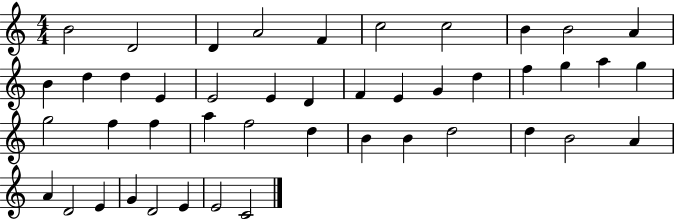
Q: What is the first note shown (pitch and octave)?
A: B4